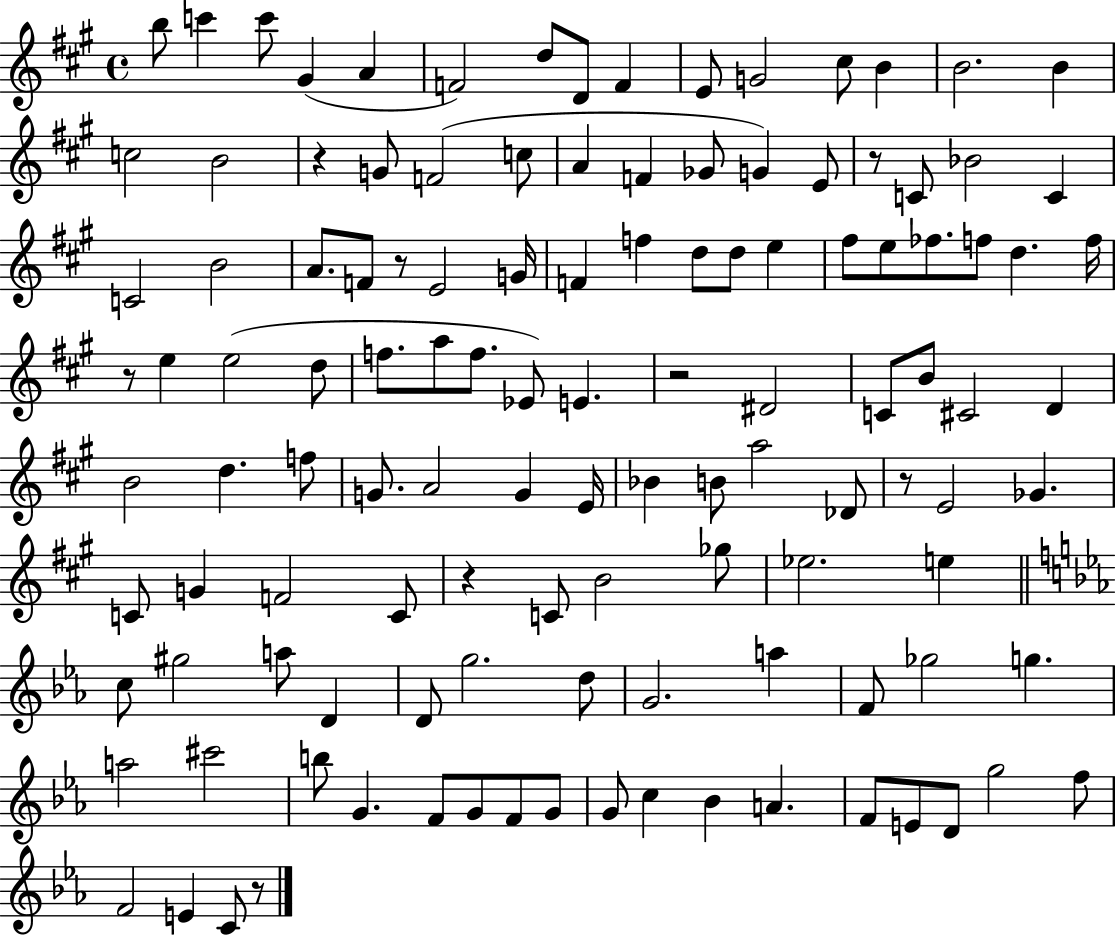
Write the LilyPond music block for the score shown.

{
  \clef treble
  \time 4/4
  \defaultTimeSignature
  \key a \major
  b''8 c'''4 c'''8 gis'4( a'4 | f'2) d''8 d'8 f'4 | e'8 g'2 cis''8 b'4 | b'2. b'4 | \break c''2 b'2 | r4 g'8 f'2( c''8 | a'4 f'4 ges'8 g'4) e'8 | r8 c'8 bes'2 c'4 | \break c'2 b'2 | a'8. f'8 r8 e'2 g'16 | f'4 f''4 d''8 d''8 e''4 | fis''8 e''8 fes''8. f''8 d''4. f''16 | \break r8 e''4 e''2( d''8 | f''8. a''8 f''8. ees'8) e'4. | r2 dis'2 | c'8 b'8 cis'2 d'4 | \break b'2 d''4. f''8 | g'8. a'2 g'4 e'16 | bes'4 b'8 a''2 des'8 | r8 e'2 ges'4. | \break c'8 g'4 f'2 c'8 | r4 c'8 b'2 ges''8 | ees''2. e''4 | \bar "||" \break \key ees \major c''8 gis''2 a''8 d'4 | d'8 g''2. d''8 | g'2. a''4 | f'8 ges''2 g''4. | \break a''2 cis'''2 | b''8 g'4. f'8 g'8 f'8 g'8 | g'8 c''4 bes'4 a'4. | f'8 e'8 d'8 g''2 f''8 | \break f'2 e'4 c'8 r8 | \bar "|."
}